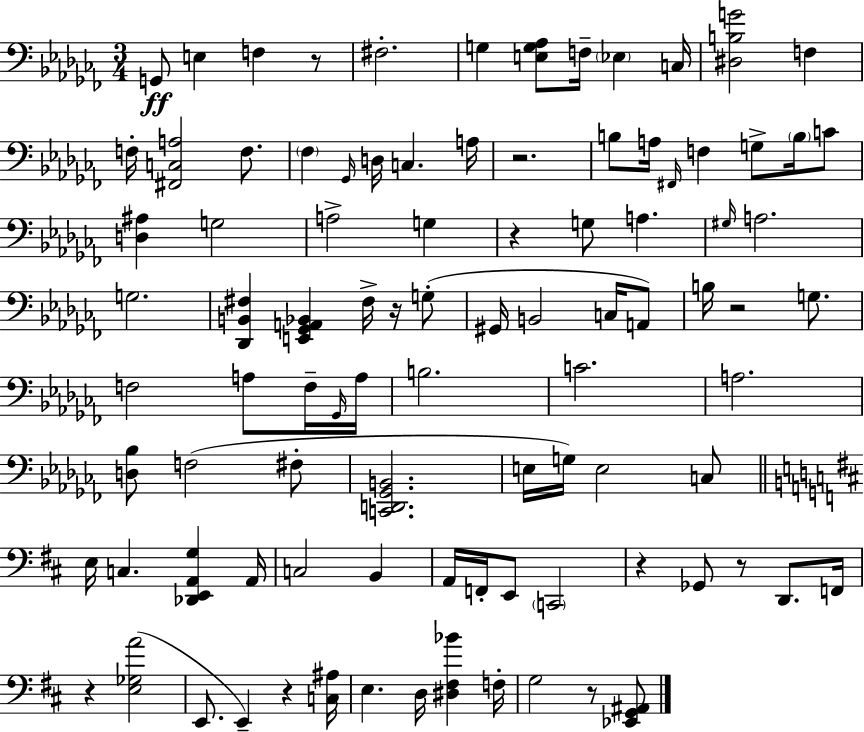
G2/e E3/q F3/q R/e F#3/h. G3/q [E3,G3,Ab3]/e F3/s Eb3/q C3/s [D#3,B3,G4]/h F3/q F3/s [F#2,C3,A3]/h F3/e. Fb3/q {Gb2/s} D3/s C3/q. A3/s R/h. B3/e A3/s {F#2/s} F3/q G3/e B3/s C4/e [D3,A#3]/q G3/h A3/h G3/q R/q G3/e A3/q. {G#3/s} A3/h. G3/h. [Db2,B2,F#3]/q [E2,Gb2,A2,Bb2]/q F#3/s R/s G3/e G#2/s B2/h C3/s A2/e B3/s R/h G3/e. F3/h A3/e F3/s {Gb2/s} A3/s B3/h. C4/h. A3/h. [D3,Bb3]/e F3/h F#3/e [C2,D2,Gb2,B2]/h. E3/s G3/s E3/h C3/e E3/s C3/q. [Db2,E2,A2,G3]/q A2/s C3/h B2/q A2/s F2/s E2/e C2/h R/q Gb2/e R/e D2/e. F2/s R/q [E3,Gb3,A4]/h E2/e. E2/q R/q [C3,A#3]/s E3/q. D3/s [D#3,F#3,Bb4]/q F3/s G3/h R/e [Eb2,G2,A#2]/e